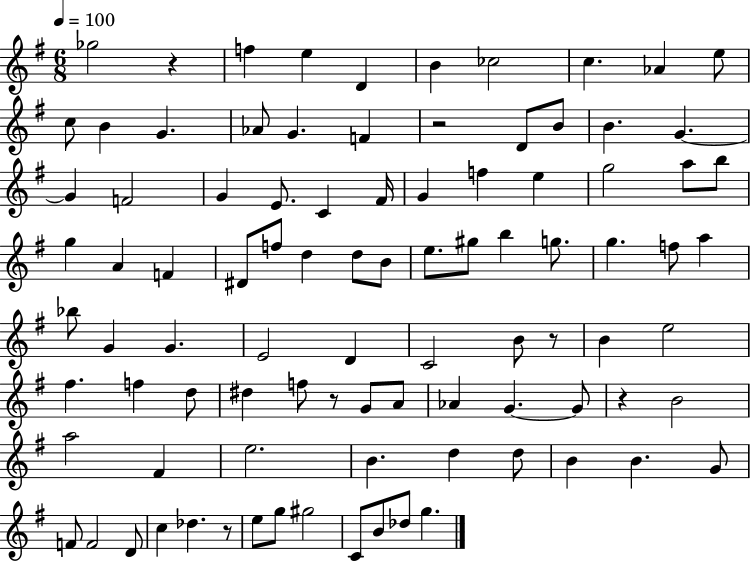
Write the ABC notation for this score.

X:1
T:
M:6/8
L:1/8
Q:1/4=100
K:G
_g4 z2 | =f2 e2 D2 | B2 _c4 | c3 _A2 e |
c B2 G3 | _A G3 =F2 | z4 D B | B3 G3- |
G2 =F4 | G2 E3/2 C2 F/2 | G2 =f2 e2 | g4 a b |
g2 A2 =F2 | ^D =f =d2 =d B | e3/2 ^g b2 =g3/2 | g3 =f a2 |
_b G2 G3 | E4 D2 | C4 B z | B2 e4 |
f3 =f2 d | ^d2 =f z G A | _A2 G3- G | z2 B4 |
a4 F2 | e6 | B3 d2 d | B2 B3 G |
=F =F4 D | c2 _d3 z | e g ^g4 | C B _d g3 |]